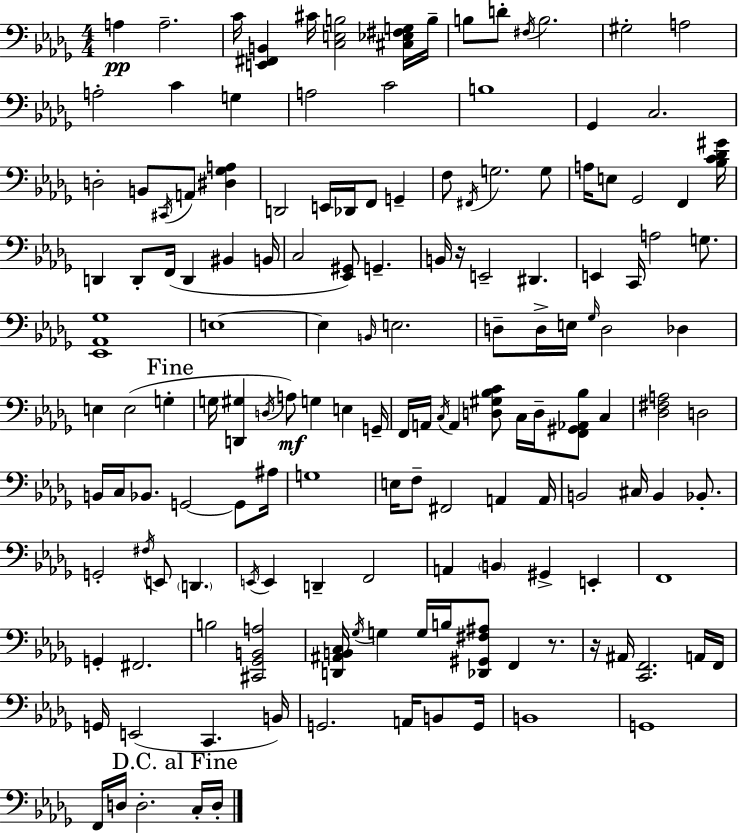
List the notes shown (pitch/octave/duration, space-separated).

A3/q A3/h. C4/s [E2,F#2,B2]/q C#4/s [C3,E3,B3]/h [C#3,Eb3,F#3,G3]/s B3/s B3/e D4/e {F#3/s} B3/h. G#3/h A3/h A3/h C4/q G3/q A3/h C4/h B3/w Gb2/q C3/h. D3/h B2/e {C#2/s} A2/e [D#3,Gb3,A3]/q D2/h E2/s Db2/s F2/e G2/q F3/e {F#2/s} G3/h. G3/e A3/s E3/e Gb2/h F2/q [Bb3,C4,Db4,G#4]/s D2/q D2/e F2/s D2/q B#2/q B2/s C3/h [Eb2,G#2]/e G2/q. B2/s R/s E2/h D#2/q. E2/q C2/s A3/h G3/e. [Eb2,Ab2,Gb3]/w E3/w E3/q {B2/s} E3/h. D3/e D3/s E3/s {Gb3/s} D3/h Db3/q E3/q E3/h G3/q G3/s [D2,G#3]/q {D3/s} A3/e G3/q E3/q G2/s F2/s A2/s {C3/s} A2/q [D3,G#3,Bb3,C4]/e C3/s D3/s [F2,G#2,Ab2,Bb3]/e C3/q [Db3,F#3,A3]/h D3/h B2/s C3/s Bb2/e. G2/h G2/e A#3/s G3/w E3/s F3/e F#2/h A2/q A2/s B2/h C#3/s B2/q Bb2/e. G2/h {F#3/s} E2/e D2/q. {E2/s} E2/q D2/q F2/h A2/q B2/q G#2/q E2/q F2/w G2/q F#2/h. B3/h [C#2,Gb2,B2,A3]/h [D2,A#2,B2,C3]/s {Gb3/s} G3/q G3/s B3/s [Db2,G#2,F#3,A#3]/e F2/q R/e. R/s A#2/s [C2,F2]/h. A2/s F2/s G2/s E2/h C2/q. B2/s G2/h. A2/s B2/e G2/s B2/w G2/w F2/s D3/s D3/h. C3/s D3/s